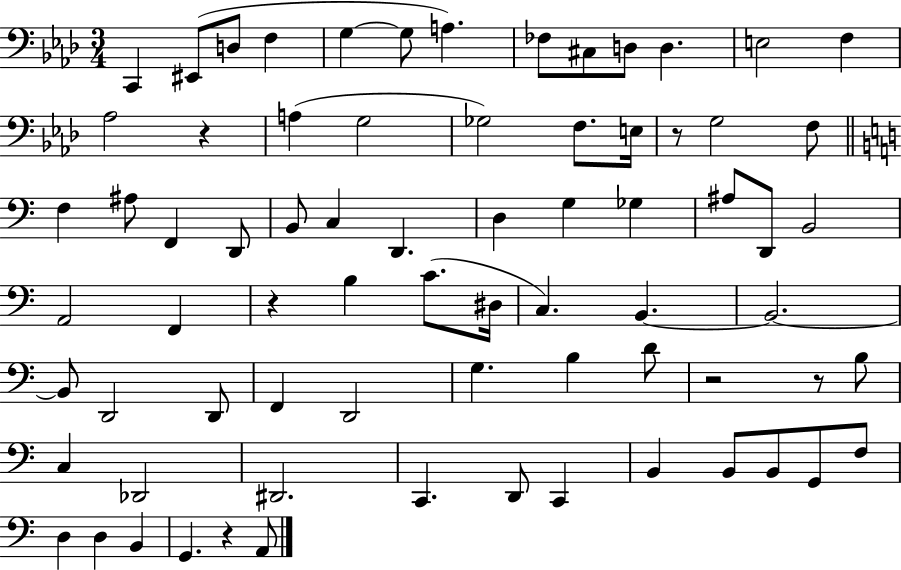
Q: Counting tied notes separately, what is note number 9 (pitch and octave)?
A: C#3